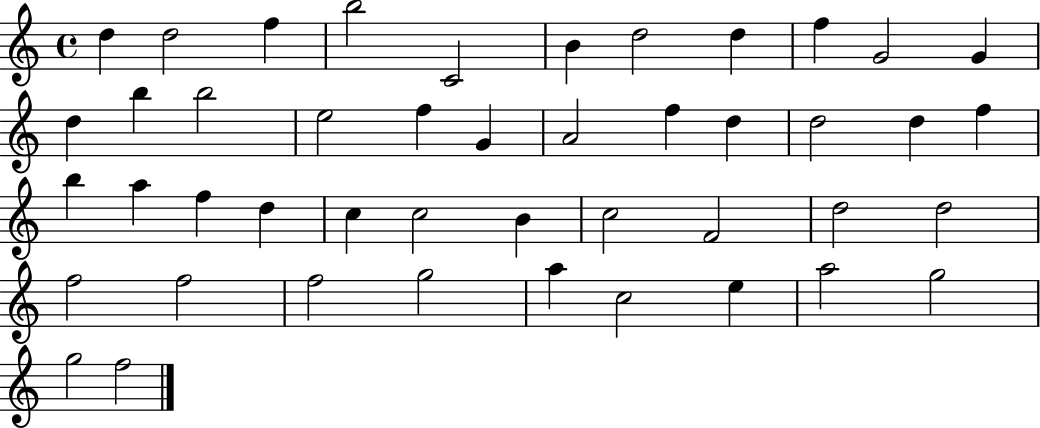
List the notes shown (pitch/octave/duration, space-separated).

D5/q D5/h F5/q B5/h C4/h B4/q D5/h D5/q F5/q G4/h G4/q D5/q B5/q B5/h E5/h F5/q G4/q A4/h F5/q D5/q D5/h D5/q F5/q B5/q A5/q F5/q D5/q C5/q C5/h B4/q C5/h F4/h D5/h D5/h F5/h F5/h F5/h G5/h A5/q C5/h E5/q A5/h G5/h G5/h F5/h